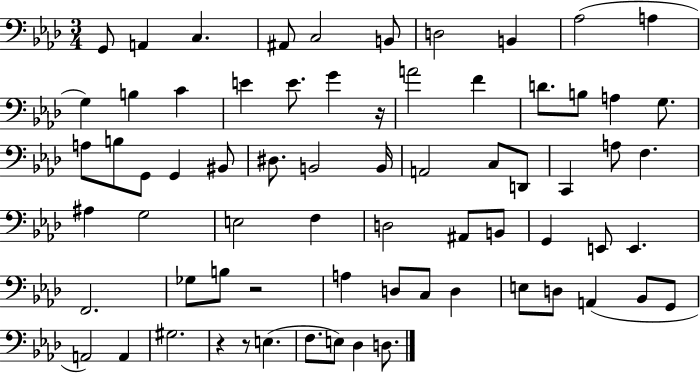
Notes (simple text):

G2/e A2/q C3/q. A#2/e C3/h B2/e D3/h B2/q Ab3/h A3/q G3/q B3/q C4/q E4/q E4/e. G4/q R/s A4/h F4/q D4/e. B3/e A3/q G3/e. A3/e B3/e G2/e G2/q B#2/e D#3/e. B2/h B2/s A2/h C3/e D2/e C2/q A3/e F3/q. A#3/q G3/h E3/h F3/q D3/h A#2/e B2/e G2/q E2/e E2/q. F2/h. Gb3/e B3/e R/h A3/q D3/e C3/e D3/q E3/e D3/e A2/q Bb2/e G2/e A2/h A2/q G#3/h. R/q R/e E3/q. F3/e. E3/e Db3/q D3/e.